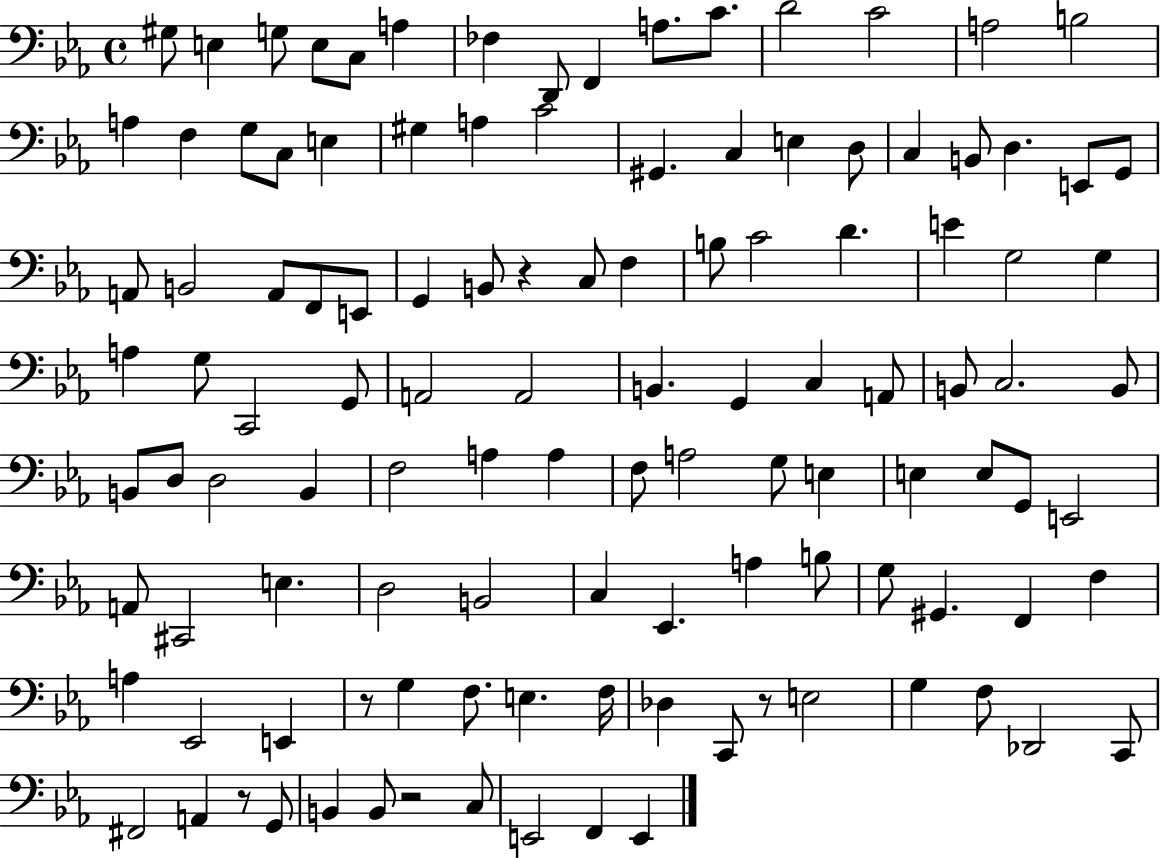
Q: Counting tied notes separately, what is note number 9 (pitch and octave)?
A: F2